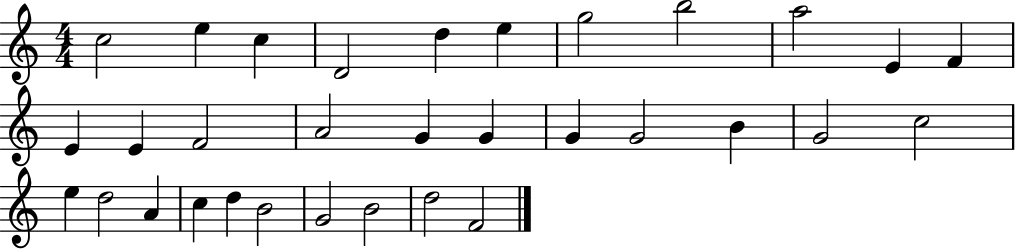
X:1
T:
M:4/4
L:1/8
K:C
c4 e2 c2 | D4 d2 e2 | g4 b4 | a4 E2 F2 |
E2 E2 F4 | A4 G2 G2 | G2 G4 B2 | G4 c4 |
e2 d4 A2 | c2 d2 B4 | G4 B4 | d4 F4 |]